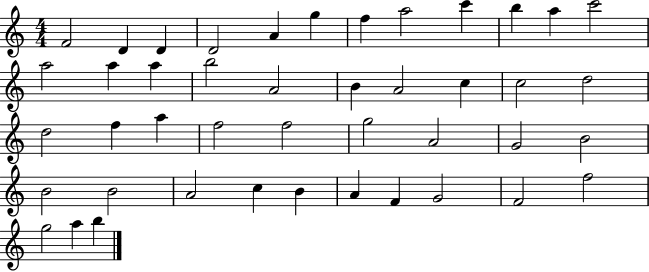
{
  \clef treble
  \numericTimeSignature
  \time 4/4
  \key c \major
  f'2 d'4 d'4 | d'2 a'4 g''4 | f''4 a''2 c'''4 | b''4 a''4 c'''2 | \break a''2 a''4 a''4 | b''2 a'2 | b'4 a'2 c''4 | c''2 d''2 | \break d''2 f''4 a''4 | f''2 f''2 | g''2 a'2 | g'2 b'2 | \break b'2 b'2 | a'2 c''4 b'4 | a'4 f'4 g'2 | f'2 f''2 | \break g''2 a''4 b''4 | \bar "|."
}